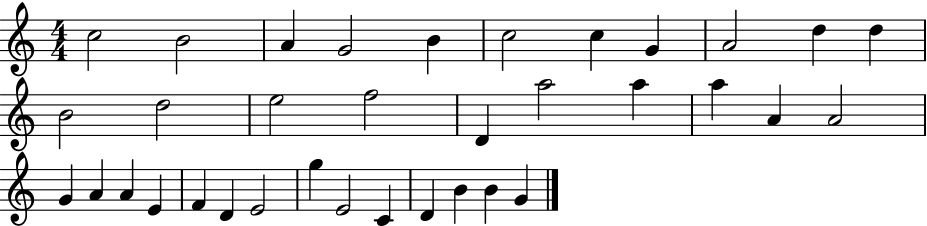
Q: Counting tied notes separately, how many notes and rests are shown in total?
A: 35